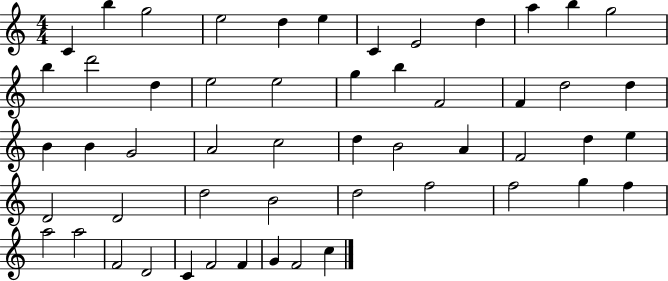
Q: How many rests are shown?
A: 0